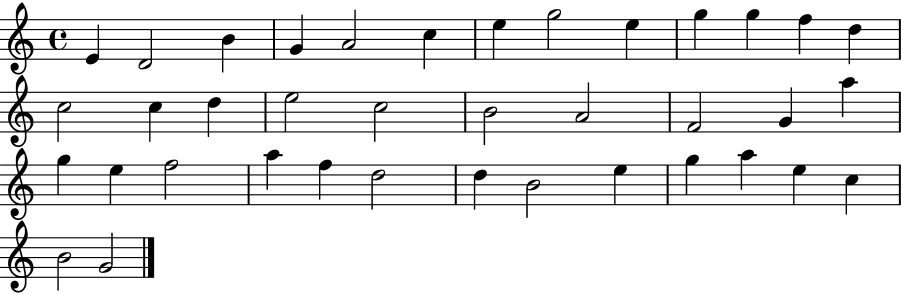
{
  \clef treble
  \time 4/4
  \defaultTimeSignature
  \key c \major
  e'4 d'2 b'4 | g'4 a'2 c''4 | e''4 g''2 e''4 | g''4 g''4 f''4 d''4 | \break c''2 c''4 d''4 | e''2 c''2 | b'2 a'2 | f'2 g'4 a''4 | \break g''4 e''4 f''2 | a''4 f''4 d''2 | d''4 b'2 e''4 | g''4 a''4 e''4 c''4 | \break b'2 g'2 | \bar "|."
}